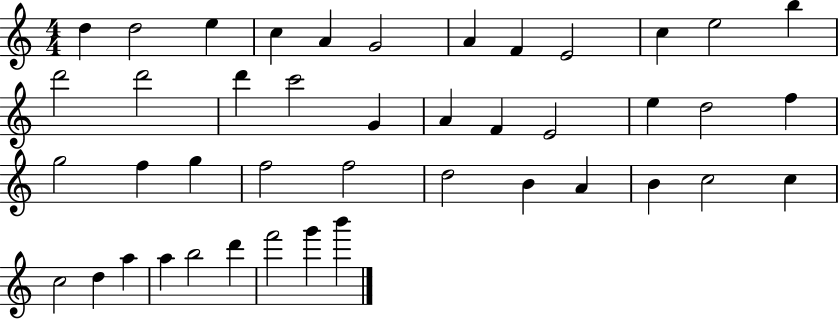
D5/q D5/h E5/q C5/q A4/q G4/h A4/q F4/q E4/h C5/q E5/h B5/q D6/h D6/h D6/q C6/h G4/q A4/q F4/q E4/h E5/q D5/h F5/q G5/h F5/q G5/q F5/h F5/h D5/h B4/q A4/q B4/q C5/h C5/q C5/h D5/q A5/q A5/q B5/h D6/q F6/h G6/q B6/q